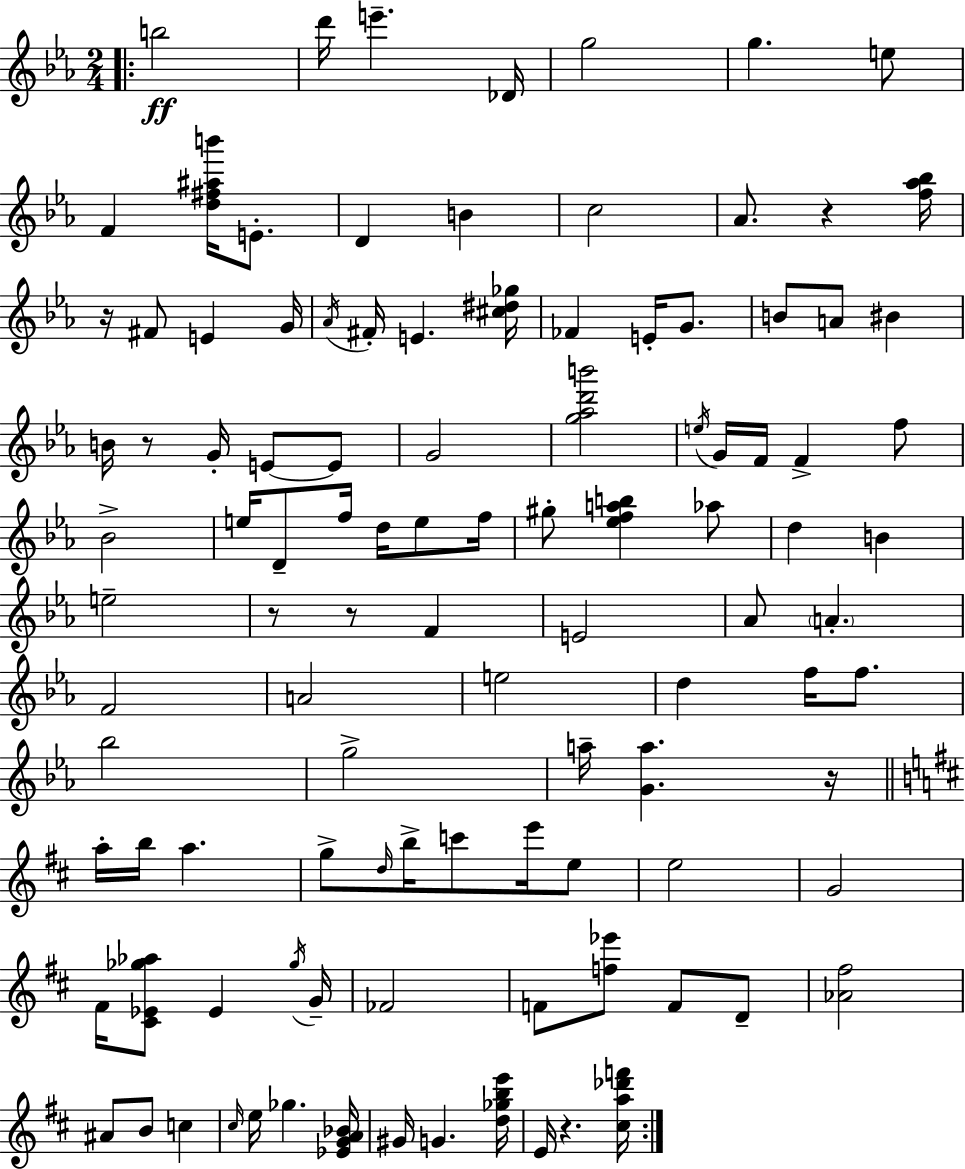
{
  \clef treble
  \numericTimeSignature
  \time 2/4
  \key c \minor
  \repeat volta 2 { \bar ".|:" b''2\ff | d'''16 e'''4.-- des'16 | g''2 | g''4. e''8 | \break f'4 <d'' fis'' ais'' b'''>16 e'8.-. | d'4 b'4 | c''2 | aes'8. r4 <f'' aes'' bes''>16 | \break r16 fis'8 e'4 g'16 | \acciaccatura { aes'16 } fis'16-. e'4. <cis'' dis'' ges''>16 | fes'4 e'16-. g'8. | b'8 a'8 bis'4 | \break b'16 r8 g'16-. e'8~ e'8 | g'2 | <g'' aes'' d''' b'''>2 | \acciaccatura { e''16 } g'16 f'16 f'4-> f''8 | \break bes'2-> | e''16 d'8-- f''16 d''16 e''8 f''16 | gis''8-. <ees'' f'' a'' b''>4 aes''8 | d''4 b'4 | \break e''2-- | r8 r8 f'4 | e'2 | aes'8 \parenthesize a'4.-. | \break f'2 | a'2 | e''2 | d''4 f''16 f''8. | \break bes''2 | g''2-> | a''16-- <g' a''>4. r16 | \bar "||" \break \key d \major a''16-. b''16 a''4. | g''8-> \grace { d''16 } b''16-> c'''8 e'''16 e''8 | e''2 | g'2 | \break fis'16 <cis' ees' ges'' aes''>8 ees'4 \acciaccatura { ges''16 } g'16-- | fes'2 | f'8 <f'' ees'''>8 f'8 d'8-- | <aes' fis''>2 | \break ais'8 b'8 c''4 | \grace { cis''16 } e''16 ges''4. <ees' g' a' bes'>16 | gis'16 g'4. <d'' ges'' b'' e'''>16 | e'16 r4. <cis'' a'' des''' f'''>16 | \break }
}